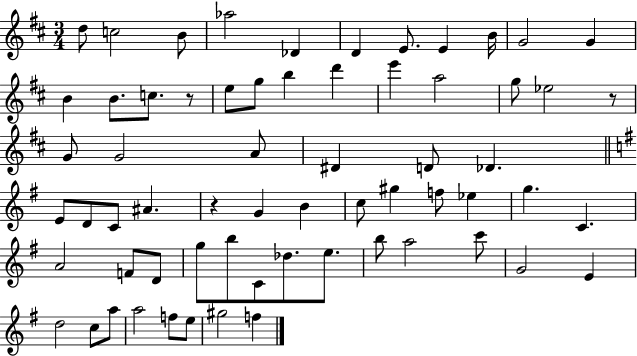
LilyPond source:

{
  \clef treble
  \numericTimeSignature
  \time 3/4
  \key d \major
  d''8 c''2 b'8 | aes''2 des'4 | d'4 e'8. e'4 b'16 | g'2 g'4 | \break b'4 b'8. c''8. r8 | e''8 g''8 b''4 d'''4 | e'''4 a''2 | g''8 ees''2 r8 | \break g'8 g'2 a'8 | dis'4 d'8 des'4. | \bar "||" \break \key g \major e'8 d'8 c'8 ais'4. | r4 g'4 b'4 | c''8 gis''4 f''8 ees''4 | g''4. c'4. | \break a'2 f'8 d'8 | g''8 b''8 c'8 des''8. e''8. | b''8 a''2 c'''8 | g'2 e'4 | \break d''2 c''8 a''8 | a''2 f''8 e''8 | gis''2 f''4 | \bar "|."
}